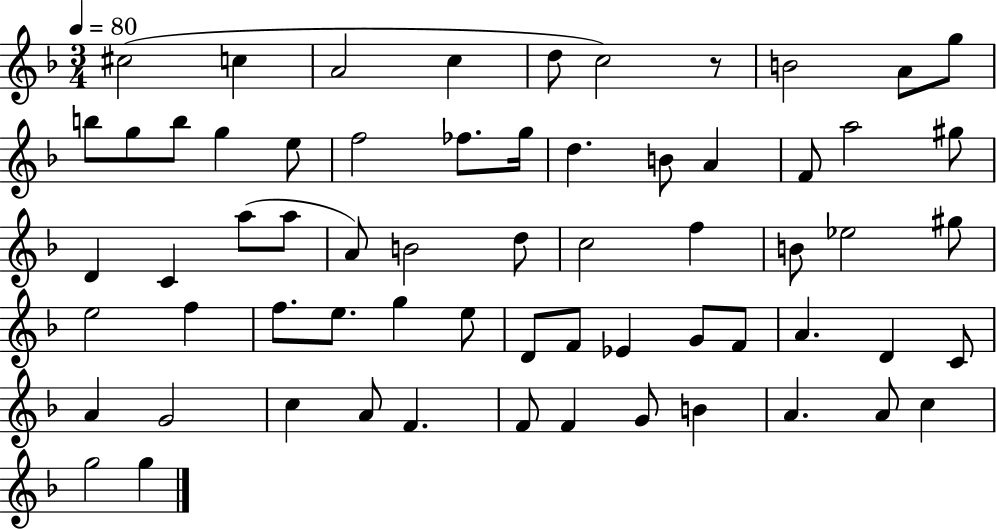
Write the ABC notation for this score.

X:1
T:
M:3/4
L:1/8
Q:1/4=80
K:F
(^c4 =c2 | A4 c2 | d c4) z | =B4 A g |
=b g =b g2 e | f4 _f3/2 g/2 | d3 =B A2 | F a4 ^g |
D2 C2 (a a | A) =B4 d | c4 f2 | =B _e4 ^g |
e4 f2 | f3/2 e3/2 g2 e | D F _E2 G F | A3 D2 C |
A2 G4 | c2 A F3 | F F2 G =B2 | A3 A c2 |
g4 g2 |]